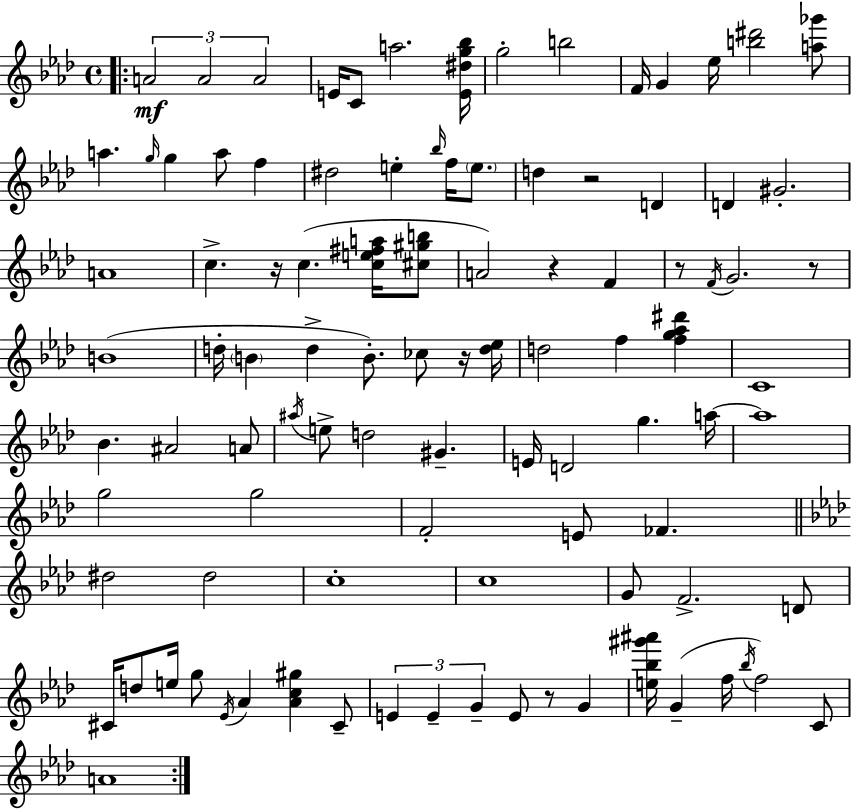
3(A4/h A4/h A4/h) E4/s C4/e A5/h. [E4,D#5,G5,Bb5]/s G5/h B5/h F4/s G4/q Eb5/s [B5,D#6]/h [A5,Gb6]/e A5/q. {G5/s} G5/q A5/e F5/q D#5/h E5/q {Bb5/s} F5/s E5/e. D5/q R/h D4/q D4/q G#4/h. A4/w C5/q. R/s C5/q. [C5,E5,F#5,A5]/s [C#5,G#5,B5]/e A4/h R/q F4/q R/e {F4/s} G4/h. R/e B4/w D5/s B4/q D5/q B4/e. Cb5/e R/s [D5,Eb5]/s D5/h F5/q [F5,G5,Ab5,D#6]/q C4/w Bb4/q. A#4/h A4/e {A#5/s} E5/e D5/h G#4/q. E4/s D4/h G5/q. A5/s A5/w G5/h G5/h F4/h E4/e Fb4/q. D#5/h D#5/h C5/w C5/w G4/e F4/h. D4/e C#4/s D5/e E5/s G5/e {Eb4/s} Ab4/q [Ab4,C5,G#5]/q C#4/e 3(E4/q E4/q G4/q) E4/e R/e G4/q [E5,Bb5,G#6,A#6]/s G4/q F5/s {Bb5/s} F5/h C4/e A4/w